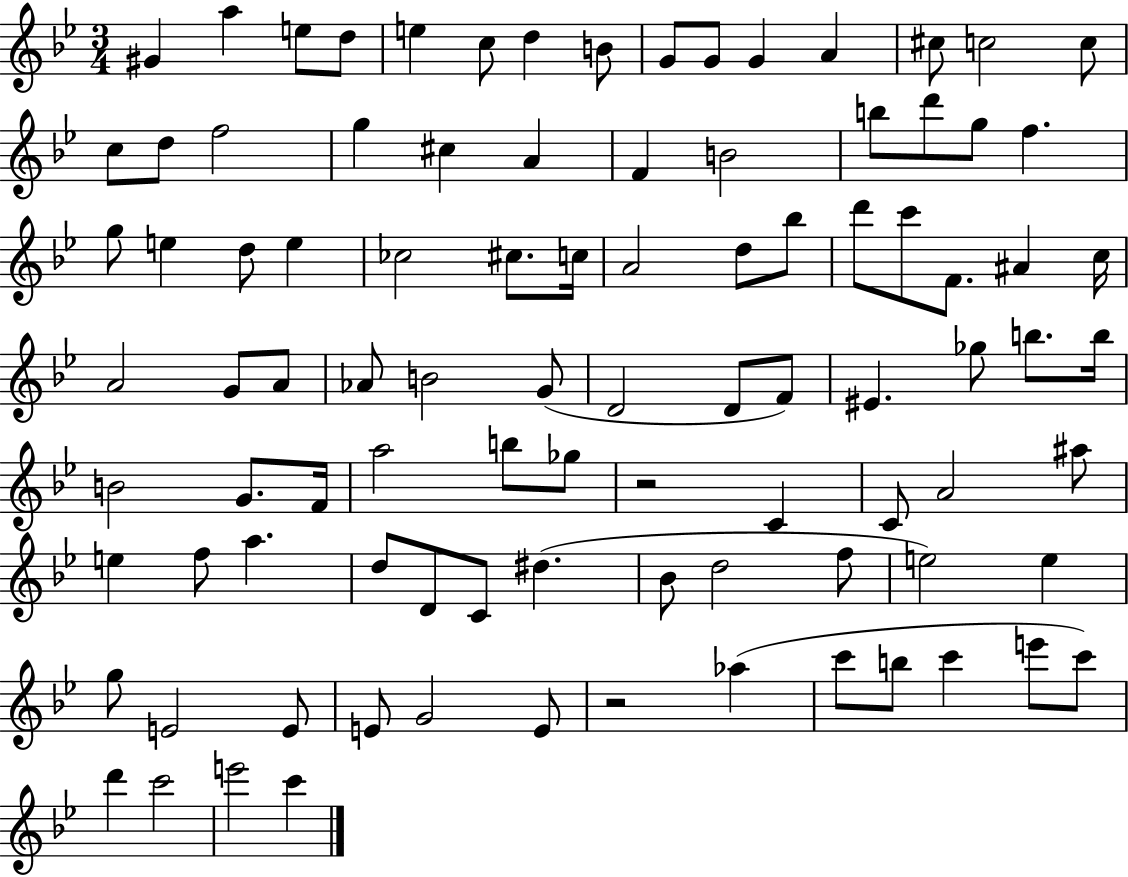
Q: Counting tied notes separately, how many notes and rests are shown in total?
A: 95